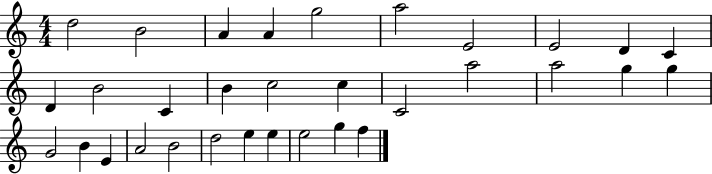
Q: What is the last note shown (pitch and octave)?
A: F5